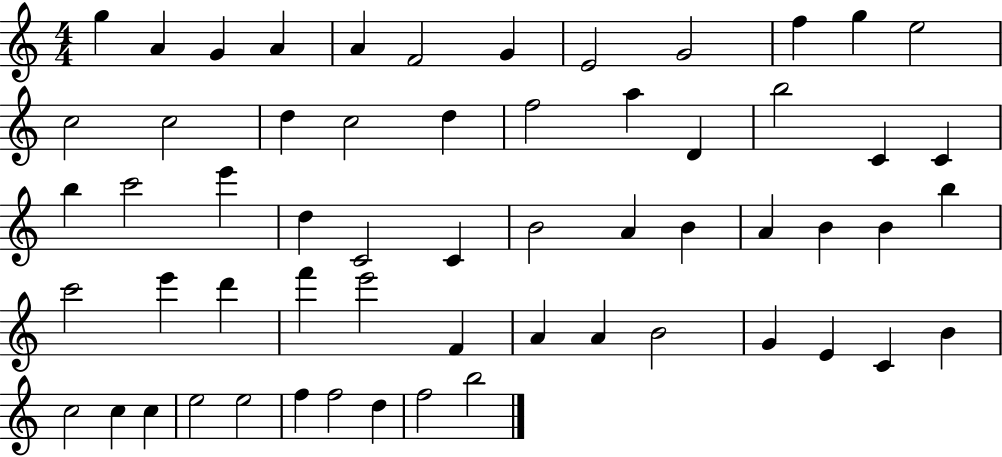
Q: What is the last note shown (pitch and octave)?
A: B5